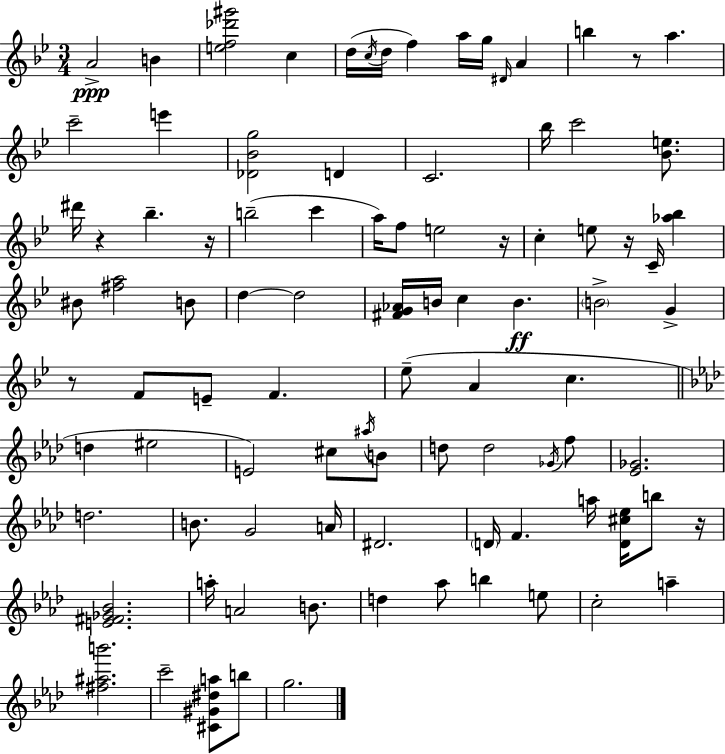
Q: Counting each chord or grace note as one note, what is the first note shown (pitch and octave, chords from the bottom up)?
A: A4